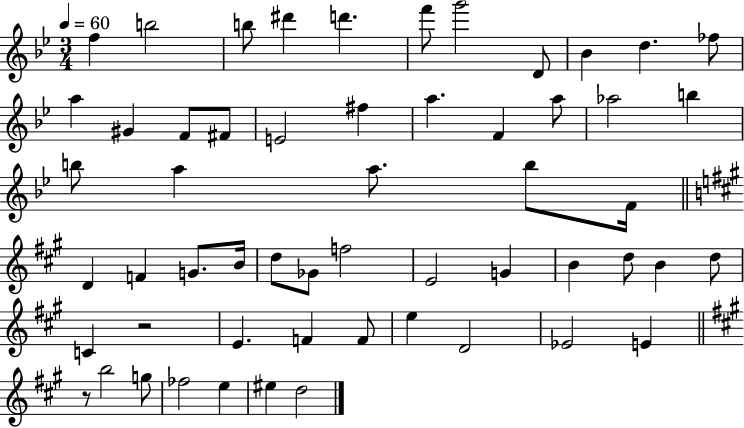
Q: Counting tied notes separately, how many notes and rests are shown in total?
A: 56